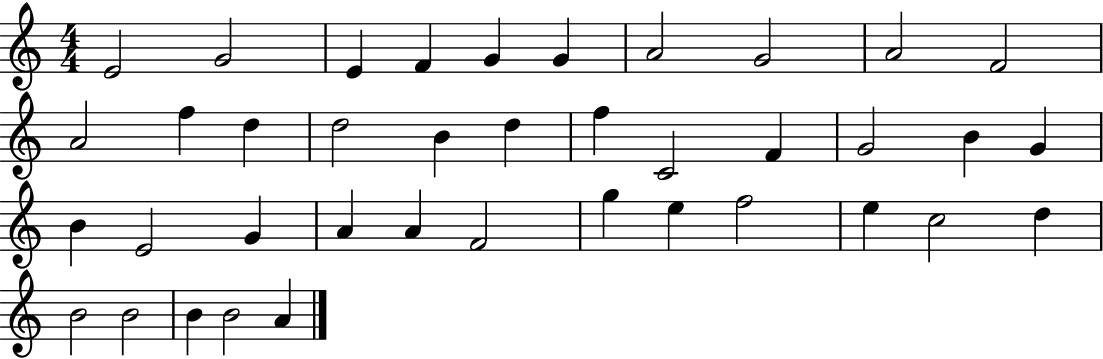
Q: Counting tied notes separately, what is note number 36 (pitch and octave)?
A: B4